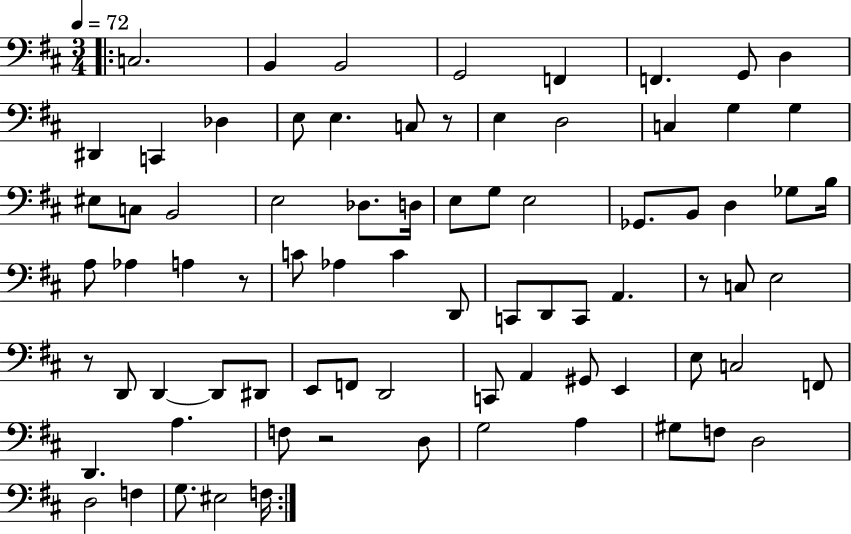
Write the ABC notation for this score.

X:1
T:
M:3/4
L:1/8
Q:1/4=72
K:D clef=bass
|: =C,6 | B,,2 B,,4 | G,,4 =F,,2 | =F,,3 G,, D,2 |
^D,,2 =C,,2 _D,2 | E, E,3 =C, z | E,2 D,4 | =C,2 G,2 G,2 |
^E, =C, B,,4 | E,4 _D,3/2 =D,/2 | E, G, E,4 | _G,,3/2 B,, D,2 _G, B,/2 |
A, _A,2 =A,2 z | =C _A,2 =C2 D,, | =C,, D,, =C,, A,,3 | z =C, E,4 |
z D,, D,,2- D,, ^D,, | E,, =F,, D,,4 | =C,, A,,2 ^G,, E,,2 | E, =C,4 =F,, |
D,,3 A,3 | =F, z4 D, | G,4 A,2 | ^G, =F, D,4 |
D,4 =F,2 | G,3/2 ^E,4 =F,/2 :|